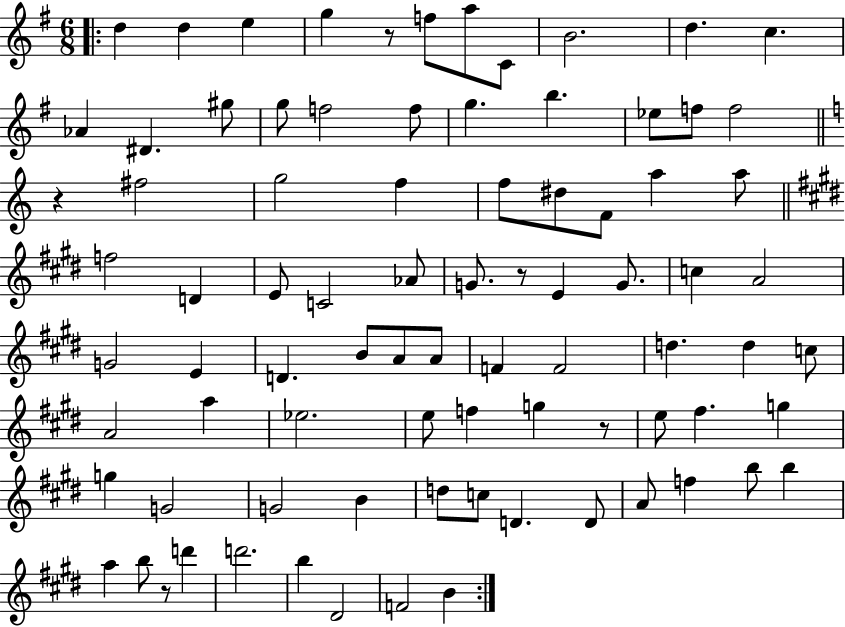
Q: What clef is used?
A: treble